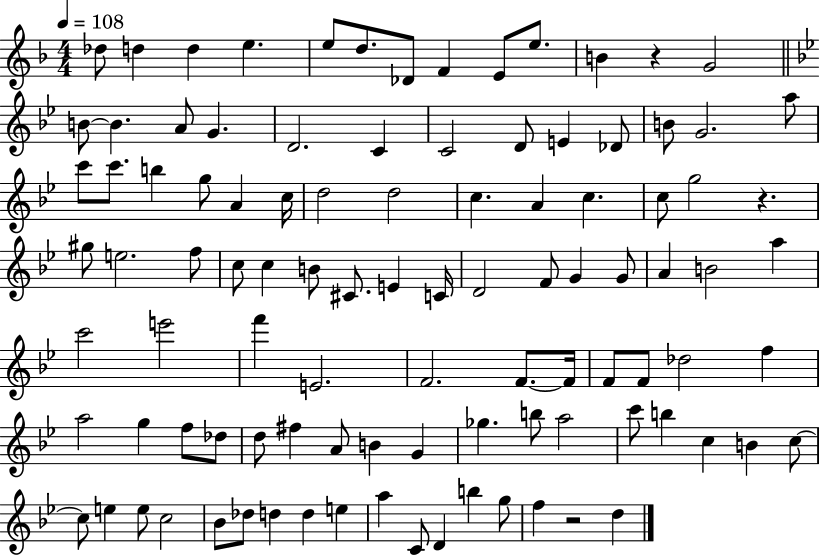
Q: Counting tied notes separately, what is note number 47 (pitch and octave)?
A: C4